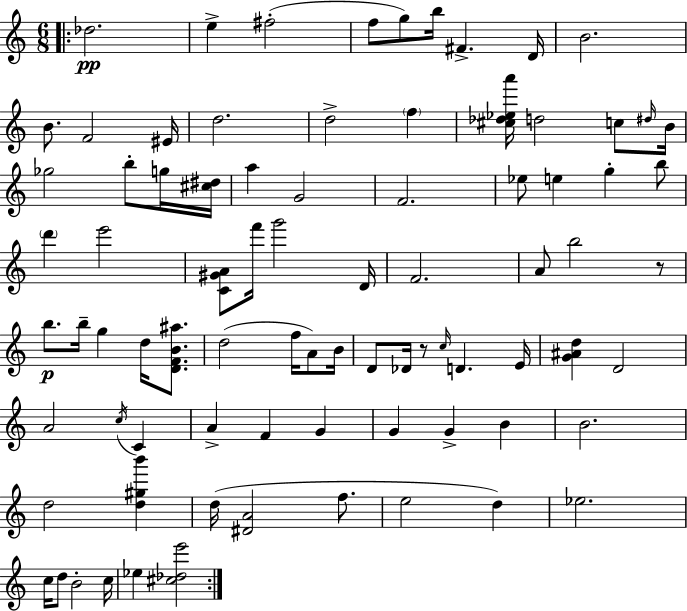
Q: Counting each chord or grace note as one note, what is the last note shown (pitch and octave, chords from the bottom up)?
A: [C#5,Db5,E6]